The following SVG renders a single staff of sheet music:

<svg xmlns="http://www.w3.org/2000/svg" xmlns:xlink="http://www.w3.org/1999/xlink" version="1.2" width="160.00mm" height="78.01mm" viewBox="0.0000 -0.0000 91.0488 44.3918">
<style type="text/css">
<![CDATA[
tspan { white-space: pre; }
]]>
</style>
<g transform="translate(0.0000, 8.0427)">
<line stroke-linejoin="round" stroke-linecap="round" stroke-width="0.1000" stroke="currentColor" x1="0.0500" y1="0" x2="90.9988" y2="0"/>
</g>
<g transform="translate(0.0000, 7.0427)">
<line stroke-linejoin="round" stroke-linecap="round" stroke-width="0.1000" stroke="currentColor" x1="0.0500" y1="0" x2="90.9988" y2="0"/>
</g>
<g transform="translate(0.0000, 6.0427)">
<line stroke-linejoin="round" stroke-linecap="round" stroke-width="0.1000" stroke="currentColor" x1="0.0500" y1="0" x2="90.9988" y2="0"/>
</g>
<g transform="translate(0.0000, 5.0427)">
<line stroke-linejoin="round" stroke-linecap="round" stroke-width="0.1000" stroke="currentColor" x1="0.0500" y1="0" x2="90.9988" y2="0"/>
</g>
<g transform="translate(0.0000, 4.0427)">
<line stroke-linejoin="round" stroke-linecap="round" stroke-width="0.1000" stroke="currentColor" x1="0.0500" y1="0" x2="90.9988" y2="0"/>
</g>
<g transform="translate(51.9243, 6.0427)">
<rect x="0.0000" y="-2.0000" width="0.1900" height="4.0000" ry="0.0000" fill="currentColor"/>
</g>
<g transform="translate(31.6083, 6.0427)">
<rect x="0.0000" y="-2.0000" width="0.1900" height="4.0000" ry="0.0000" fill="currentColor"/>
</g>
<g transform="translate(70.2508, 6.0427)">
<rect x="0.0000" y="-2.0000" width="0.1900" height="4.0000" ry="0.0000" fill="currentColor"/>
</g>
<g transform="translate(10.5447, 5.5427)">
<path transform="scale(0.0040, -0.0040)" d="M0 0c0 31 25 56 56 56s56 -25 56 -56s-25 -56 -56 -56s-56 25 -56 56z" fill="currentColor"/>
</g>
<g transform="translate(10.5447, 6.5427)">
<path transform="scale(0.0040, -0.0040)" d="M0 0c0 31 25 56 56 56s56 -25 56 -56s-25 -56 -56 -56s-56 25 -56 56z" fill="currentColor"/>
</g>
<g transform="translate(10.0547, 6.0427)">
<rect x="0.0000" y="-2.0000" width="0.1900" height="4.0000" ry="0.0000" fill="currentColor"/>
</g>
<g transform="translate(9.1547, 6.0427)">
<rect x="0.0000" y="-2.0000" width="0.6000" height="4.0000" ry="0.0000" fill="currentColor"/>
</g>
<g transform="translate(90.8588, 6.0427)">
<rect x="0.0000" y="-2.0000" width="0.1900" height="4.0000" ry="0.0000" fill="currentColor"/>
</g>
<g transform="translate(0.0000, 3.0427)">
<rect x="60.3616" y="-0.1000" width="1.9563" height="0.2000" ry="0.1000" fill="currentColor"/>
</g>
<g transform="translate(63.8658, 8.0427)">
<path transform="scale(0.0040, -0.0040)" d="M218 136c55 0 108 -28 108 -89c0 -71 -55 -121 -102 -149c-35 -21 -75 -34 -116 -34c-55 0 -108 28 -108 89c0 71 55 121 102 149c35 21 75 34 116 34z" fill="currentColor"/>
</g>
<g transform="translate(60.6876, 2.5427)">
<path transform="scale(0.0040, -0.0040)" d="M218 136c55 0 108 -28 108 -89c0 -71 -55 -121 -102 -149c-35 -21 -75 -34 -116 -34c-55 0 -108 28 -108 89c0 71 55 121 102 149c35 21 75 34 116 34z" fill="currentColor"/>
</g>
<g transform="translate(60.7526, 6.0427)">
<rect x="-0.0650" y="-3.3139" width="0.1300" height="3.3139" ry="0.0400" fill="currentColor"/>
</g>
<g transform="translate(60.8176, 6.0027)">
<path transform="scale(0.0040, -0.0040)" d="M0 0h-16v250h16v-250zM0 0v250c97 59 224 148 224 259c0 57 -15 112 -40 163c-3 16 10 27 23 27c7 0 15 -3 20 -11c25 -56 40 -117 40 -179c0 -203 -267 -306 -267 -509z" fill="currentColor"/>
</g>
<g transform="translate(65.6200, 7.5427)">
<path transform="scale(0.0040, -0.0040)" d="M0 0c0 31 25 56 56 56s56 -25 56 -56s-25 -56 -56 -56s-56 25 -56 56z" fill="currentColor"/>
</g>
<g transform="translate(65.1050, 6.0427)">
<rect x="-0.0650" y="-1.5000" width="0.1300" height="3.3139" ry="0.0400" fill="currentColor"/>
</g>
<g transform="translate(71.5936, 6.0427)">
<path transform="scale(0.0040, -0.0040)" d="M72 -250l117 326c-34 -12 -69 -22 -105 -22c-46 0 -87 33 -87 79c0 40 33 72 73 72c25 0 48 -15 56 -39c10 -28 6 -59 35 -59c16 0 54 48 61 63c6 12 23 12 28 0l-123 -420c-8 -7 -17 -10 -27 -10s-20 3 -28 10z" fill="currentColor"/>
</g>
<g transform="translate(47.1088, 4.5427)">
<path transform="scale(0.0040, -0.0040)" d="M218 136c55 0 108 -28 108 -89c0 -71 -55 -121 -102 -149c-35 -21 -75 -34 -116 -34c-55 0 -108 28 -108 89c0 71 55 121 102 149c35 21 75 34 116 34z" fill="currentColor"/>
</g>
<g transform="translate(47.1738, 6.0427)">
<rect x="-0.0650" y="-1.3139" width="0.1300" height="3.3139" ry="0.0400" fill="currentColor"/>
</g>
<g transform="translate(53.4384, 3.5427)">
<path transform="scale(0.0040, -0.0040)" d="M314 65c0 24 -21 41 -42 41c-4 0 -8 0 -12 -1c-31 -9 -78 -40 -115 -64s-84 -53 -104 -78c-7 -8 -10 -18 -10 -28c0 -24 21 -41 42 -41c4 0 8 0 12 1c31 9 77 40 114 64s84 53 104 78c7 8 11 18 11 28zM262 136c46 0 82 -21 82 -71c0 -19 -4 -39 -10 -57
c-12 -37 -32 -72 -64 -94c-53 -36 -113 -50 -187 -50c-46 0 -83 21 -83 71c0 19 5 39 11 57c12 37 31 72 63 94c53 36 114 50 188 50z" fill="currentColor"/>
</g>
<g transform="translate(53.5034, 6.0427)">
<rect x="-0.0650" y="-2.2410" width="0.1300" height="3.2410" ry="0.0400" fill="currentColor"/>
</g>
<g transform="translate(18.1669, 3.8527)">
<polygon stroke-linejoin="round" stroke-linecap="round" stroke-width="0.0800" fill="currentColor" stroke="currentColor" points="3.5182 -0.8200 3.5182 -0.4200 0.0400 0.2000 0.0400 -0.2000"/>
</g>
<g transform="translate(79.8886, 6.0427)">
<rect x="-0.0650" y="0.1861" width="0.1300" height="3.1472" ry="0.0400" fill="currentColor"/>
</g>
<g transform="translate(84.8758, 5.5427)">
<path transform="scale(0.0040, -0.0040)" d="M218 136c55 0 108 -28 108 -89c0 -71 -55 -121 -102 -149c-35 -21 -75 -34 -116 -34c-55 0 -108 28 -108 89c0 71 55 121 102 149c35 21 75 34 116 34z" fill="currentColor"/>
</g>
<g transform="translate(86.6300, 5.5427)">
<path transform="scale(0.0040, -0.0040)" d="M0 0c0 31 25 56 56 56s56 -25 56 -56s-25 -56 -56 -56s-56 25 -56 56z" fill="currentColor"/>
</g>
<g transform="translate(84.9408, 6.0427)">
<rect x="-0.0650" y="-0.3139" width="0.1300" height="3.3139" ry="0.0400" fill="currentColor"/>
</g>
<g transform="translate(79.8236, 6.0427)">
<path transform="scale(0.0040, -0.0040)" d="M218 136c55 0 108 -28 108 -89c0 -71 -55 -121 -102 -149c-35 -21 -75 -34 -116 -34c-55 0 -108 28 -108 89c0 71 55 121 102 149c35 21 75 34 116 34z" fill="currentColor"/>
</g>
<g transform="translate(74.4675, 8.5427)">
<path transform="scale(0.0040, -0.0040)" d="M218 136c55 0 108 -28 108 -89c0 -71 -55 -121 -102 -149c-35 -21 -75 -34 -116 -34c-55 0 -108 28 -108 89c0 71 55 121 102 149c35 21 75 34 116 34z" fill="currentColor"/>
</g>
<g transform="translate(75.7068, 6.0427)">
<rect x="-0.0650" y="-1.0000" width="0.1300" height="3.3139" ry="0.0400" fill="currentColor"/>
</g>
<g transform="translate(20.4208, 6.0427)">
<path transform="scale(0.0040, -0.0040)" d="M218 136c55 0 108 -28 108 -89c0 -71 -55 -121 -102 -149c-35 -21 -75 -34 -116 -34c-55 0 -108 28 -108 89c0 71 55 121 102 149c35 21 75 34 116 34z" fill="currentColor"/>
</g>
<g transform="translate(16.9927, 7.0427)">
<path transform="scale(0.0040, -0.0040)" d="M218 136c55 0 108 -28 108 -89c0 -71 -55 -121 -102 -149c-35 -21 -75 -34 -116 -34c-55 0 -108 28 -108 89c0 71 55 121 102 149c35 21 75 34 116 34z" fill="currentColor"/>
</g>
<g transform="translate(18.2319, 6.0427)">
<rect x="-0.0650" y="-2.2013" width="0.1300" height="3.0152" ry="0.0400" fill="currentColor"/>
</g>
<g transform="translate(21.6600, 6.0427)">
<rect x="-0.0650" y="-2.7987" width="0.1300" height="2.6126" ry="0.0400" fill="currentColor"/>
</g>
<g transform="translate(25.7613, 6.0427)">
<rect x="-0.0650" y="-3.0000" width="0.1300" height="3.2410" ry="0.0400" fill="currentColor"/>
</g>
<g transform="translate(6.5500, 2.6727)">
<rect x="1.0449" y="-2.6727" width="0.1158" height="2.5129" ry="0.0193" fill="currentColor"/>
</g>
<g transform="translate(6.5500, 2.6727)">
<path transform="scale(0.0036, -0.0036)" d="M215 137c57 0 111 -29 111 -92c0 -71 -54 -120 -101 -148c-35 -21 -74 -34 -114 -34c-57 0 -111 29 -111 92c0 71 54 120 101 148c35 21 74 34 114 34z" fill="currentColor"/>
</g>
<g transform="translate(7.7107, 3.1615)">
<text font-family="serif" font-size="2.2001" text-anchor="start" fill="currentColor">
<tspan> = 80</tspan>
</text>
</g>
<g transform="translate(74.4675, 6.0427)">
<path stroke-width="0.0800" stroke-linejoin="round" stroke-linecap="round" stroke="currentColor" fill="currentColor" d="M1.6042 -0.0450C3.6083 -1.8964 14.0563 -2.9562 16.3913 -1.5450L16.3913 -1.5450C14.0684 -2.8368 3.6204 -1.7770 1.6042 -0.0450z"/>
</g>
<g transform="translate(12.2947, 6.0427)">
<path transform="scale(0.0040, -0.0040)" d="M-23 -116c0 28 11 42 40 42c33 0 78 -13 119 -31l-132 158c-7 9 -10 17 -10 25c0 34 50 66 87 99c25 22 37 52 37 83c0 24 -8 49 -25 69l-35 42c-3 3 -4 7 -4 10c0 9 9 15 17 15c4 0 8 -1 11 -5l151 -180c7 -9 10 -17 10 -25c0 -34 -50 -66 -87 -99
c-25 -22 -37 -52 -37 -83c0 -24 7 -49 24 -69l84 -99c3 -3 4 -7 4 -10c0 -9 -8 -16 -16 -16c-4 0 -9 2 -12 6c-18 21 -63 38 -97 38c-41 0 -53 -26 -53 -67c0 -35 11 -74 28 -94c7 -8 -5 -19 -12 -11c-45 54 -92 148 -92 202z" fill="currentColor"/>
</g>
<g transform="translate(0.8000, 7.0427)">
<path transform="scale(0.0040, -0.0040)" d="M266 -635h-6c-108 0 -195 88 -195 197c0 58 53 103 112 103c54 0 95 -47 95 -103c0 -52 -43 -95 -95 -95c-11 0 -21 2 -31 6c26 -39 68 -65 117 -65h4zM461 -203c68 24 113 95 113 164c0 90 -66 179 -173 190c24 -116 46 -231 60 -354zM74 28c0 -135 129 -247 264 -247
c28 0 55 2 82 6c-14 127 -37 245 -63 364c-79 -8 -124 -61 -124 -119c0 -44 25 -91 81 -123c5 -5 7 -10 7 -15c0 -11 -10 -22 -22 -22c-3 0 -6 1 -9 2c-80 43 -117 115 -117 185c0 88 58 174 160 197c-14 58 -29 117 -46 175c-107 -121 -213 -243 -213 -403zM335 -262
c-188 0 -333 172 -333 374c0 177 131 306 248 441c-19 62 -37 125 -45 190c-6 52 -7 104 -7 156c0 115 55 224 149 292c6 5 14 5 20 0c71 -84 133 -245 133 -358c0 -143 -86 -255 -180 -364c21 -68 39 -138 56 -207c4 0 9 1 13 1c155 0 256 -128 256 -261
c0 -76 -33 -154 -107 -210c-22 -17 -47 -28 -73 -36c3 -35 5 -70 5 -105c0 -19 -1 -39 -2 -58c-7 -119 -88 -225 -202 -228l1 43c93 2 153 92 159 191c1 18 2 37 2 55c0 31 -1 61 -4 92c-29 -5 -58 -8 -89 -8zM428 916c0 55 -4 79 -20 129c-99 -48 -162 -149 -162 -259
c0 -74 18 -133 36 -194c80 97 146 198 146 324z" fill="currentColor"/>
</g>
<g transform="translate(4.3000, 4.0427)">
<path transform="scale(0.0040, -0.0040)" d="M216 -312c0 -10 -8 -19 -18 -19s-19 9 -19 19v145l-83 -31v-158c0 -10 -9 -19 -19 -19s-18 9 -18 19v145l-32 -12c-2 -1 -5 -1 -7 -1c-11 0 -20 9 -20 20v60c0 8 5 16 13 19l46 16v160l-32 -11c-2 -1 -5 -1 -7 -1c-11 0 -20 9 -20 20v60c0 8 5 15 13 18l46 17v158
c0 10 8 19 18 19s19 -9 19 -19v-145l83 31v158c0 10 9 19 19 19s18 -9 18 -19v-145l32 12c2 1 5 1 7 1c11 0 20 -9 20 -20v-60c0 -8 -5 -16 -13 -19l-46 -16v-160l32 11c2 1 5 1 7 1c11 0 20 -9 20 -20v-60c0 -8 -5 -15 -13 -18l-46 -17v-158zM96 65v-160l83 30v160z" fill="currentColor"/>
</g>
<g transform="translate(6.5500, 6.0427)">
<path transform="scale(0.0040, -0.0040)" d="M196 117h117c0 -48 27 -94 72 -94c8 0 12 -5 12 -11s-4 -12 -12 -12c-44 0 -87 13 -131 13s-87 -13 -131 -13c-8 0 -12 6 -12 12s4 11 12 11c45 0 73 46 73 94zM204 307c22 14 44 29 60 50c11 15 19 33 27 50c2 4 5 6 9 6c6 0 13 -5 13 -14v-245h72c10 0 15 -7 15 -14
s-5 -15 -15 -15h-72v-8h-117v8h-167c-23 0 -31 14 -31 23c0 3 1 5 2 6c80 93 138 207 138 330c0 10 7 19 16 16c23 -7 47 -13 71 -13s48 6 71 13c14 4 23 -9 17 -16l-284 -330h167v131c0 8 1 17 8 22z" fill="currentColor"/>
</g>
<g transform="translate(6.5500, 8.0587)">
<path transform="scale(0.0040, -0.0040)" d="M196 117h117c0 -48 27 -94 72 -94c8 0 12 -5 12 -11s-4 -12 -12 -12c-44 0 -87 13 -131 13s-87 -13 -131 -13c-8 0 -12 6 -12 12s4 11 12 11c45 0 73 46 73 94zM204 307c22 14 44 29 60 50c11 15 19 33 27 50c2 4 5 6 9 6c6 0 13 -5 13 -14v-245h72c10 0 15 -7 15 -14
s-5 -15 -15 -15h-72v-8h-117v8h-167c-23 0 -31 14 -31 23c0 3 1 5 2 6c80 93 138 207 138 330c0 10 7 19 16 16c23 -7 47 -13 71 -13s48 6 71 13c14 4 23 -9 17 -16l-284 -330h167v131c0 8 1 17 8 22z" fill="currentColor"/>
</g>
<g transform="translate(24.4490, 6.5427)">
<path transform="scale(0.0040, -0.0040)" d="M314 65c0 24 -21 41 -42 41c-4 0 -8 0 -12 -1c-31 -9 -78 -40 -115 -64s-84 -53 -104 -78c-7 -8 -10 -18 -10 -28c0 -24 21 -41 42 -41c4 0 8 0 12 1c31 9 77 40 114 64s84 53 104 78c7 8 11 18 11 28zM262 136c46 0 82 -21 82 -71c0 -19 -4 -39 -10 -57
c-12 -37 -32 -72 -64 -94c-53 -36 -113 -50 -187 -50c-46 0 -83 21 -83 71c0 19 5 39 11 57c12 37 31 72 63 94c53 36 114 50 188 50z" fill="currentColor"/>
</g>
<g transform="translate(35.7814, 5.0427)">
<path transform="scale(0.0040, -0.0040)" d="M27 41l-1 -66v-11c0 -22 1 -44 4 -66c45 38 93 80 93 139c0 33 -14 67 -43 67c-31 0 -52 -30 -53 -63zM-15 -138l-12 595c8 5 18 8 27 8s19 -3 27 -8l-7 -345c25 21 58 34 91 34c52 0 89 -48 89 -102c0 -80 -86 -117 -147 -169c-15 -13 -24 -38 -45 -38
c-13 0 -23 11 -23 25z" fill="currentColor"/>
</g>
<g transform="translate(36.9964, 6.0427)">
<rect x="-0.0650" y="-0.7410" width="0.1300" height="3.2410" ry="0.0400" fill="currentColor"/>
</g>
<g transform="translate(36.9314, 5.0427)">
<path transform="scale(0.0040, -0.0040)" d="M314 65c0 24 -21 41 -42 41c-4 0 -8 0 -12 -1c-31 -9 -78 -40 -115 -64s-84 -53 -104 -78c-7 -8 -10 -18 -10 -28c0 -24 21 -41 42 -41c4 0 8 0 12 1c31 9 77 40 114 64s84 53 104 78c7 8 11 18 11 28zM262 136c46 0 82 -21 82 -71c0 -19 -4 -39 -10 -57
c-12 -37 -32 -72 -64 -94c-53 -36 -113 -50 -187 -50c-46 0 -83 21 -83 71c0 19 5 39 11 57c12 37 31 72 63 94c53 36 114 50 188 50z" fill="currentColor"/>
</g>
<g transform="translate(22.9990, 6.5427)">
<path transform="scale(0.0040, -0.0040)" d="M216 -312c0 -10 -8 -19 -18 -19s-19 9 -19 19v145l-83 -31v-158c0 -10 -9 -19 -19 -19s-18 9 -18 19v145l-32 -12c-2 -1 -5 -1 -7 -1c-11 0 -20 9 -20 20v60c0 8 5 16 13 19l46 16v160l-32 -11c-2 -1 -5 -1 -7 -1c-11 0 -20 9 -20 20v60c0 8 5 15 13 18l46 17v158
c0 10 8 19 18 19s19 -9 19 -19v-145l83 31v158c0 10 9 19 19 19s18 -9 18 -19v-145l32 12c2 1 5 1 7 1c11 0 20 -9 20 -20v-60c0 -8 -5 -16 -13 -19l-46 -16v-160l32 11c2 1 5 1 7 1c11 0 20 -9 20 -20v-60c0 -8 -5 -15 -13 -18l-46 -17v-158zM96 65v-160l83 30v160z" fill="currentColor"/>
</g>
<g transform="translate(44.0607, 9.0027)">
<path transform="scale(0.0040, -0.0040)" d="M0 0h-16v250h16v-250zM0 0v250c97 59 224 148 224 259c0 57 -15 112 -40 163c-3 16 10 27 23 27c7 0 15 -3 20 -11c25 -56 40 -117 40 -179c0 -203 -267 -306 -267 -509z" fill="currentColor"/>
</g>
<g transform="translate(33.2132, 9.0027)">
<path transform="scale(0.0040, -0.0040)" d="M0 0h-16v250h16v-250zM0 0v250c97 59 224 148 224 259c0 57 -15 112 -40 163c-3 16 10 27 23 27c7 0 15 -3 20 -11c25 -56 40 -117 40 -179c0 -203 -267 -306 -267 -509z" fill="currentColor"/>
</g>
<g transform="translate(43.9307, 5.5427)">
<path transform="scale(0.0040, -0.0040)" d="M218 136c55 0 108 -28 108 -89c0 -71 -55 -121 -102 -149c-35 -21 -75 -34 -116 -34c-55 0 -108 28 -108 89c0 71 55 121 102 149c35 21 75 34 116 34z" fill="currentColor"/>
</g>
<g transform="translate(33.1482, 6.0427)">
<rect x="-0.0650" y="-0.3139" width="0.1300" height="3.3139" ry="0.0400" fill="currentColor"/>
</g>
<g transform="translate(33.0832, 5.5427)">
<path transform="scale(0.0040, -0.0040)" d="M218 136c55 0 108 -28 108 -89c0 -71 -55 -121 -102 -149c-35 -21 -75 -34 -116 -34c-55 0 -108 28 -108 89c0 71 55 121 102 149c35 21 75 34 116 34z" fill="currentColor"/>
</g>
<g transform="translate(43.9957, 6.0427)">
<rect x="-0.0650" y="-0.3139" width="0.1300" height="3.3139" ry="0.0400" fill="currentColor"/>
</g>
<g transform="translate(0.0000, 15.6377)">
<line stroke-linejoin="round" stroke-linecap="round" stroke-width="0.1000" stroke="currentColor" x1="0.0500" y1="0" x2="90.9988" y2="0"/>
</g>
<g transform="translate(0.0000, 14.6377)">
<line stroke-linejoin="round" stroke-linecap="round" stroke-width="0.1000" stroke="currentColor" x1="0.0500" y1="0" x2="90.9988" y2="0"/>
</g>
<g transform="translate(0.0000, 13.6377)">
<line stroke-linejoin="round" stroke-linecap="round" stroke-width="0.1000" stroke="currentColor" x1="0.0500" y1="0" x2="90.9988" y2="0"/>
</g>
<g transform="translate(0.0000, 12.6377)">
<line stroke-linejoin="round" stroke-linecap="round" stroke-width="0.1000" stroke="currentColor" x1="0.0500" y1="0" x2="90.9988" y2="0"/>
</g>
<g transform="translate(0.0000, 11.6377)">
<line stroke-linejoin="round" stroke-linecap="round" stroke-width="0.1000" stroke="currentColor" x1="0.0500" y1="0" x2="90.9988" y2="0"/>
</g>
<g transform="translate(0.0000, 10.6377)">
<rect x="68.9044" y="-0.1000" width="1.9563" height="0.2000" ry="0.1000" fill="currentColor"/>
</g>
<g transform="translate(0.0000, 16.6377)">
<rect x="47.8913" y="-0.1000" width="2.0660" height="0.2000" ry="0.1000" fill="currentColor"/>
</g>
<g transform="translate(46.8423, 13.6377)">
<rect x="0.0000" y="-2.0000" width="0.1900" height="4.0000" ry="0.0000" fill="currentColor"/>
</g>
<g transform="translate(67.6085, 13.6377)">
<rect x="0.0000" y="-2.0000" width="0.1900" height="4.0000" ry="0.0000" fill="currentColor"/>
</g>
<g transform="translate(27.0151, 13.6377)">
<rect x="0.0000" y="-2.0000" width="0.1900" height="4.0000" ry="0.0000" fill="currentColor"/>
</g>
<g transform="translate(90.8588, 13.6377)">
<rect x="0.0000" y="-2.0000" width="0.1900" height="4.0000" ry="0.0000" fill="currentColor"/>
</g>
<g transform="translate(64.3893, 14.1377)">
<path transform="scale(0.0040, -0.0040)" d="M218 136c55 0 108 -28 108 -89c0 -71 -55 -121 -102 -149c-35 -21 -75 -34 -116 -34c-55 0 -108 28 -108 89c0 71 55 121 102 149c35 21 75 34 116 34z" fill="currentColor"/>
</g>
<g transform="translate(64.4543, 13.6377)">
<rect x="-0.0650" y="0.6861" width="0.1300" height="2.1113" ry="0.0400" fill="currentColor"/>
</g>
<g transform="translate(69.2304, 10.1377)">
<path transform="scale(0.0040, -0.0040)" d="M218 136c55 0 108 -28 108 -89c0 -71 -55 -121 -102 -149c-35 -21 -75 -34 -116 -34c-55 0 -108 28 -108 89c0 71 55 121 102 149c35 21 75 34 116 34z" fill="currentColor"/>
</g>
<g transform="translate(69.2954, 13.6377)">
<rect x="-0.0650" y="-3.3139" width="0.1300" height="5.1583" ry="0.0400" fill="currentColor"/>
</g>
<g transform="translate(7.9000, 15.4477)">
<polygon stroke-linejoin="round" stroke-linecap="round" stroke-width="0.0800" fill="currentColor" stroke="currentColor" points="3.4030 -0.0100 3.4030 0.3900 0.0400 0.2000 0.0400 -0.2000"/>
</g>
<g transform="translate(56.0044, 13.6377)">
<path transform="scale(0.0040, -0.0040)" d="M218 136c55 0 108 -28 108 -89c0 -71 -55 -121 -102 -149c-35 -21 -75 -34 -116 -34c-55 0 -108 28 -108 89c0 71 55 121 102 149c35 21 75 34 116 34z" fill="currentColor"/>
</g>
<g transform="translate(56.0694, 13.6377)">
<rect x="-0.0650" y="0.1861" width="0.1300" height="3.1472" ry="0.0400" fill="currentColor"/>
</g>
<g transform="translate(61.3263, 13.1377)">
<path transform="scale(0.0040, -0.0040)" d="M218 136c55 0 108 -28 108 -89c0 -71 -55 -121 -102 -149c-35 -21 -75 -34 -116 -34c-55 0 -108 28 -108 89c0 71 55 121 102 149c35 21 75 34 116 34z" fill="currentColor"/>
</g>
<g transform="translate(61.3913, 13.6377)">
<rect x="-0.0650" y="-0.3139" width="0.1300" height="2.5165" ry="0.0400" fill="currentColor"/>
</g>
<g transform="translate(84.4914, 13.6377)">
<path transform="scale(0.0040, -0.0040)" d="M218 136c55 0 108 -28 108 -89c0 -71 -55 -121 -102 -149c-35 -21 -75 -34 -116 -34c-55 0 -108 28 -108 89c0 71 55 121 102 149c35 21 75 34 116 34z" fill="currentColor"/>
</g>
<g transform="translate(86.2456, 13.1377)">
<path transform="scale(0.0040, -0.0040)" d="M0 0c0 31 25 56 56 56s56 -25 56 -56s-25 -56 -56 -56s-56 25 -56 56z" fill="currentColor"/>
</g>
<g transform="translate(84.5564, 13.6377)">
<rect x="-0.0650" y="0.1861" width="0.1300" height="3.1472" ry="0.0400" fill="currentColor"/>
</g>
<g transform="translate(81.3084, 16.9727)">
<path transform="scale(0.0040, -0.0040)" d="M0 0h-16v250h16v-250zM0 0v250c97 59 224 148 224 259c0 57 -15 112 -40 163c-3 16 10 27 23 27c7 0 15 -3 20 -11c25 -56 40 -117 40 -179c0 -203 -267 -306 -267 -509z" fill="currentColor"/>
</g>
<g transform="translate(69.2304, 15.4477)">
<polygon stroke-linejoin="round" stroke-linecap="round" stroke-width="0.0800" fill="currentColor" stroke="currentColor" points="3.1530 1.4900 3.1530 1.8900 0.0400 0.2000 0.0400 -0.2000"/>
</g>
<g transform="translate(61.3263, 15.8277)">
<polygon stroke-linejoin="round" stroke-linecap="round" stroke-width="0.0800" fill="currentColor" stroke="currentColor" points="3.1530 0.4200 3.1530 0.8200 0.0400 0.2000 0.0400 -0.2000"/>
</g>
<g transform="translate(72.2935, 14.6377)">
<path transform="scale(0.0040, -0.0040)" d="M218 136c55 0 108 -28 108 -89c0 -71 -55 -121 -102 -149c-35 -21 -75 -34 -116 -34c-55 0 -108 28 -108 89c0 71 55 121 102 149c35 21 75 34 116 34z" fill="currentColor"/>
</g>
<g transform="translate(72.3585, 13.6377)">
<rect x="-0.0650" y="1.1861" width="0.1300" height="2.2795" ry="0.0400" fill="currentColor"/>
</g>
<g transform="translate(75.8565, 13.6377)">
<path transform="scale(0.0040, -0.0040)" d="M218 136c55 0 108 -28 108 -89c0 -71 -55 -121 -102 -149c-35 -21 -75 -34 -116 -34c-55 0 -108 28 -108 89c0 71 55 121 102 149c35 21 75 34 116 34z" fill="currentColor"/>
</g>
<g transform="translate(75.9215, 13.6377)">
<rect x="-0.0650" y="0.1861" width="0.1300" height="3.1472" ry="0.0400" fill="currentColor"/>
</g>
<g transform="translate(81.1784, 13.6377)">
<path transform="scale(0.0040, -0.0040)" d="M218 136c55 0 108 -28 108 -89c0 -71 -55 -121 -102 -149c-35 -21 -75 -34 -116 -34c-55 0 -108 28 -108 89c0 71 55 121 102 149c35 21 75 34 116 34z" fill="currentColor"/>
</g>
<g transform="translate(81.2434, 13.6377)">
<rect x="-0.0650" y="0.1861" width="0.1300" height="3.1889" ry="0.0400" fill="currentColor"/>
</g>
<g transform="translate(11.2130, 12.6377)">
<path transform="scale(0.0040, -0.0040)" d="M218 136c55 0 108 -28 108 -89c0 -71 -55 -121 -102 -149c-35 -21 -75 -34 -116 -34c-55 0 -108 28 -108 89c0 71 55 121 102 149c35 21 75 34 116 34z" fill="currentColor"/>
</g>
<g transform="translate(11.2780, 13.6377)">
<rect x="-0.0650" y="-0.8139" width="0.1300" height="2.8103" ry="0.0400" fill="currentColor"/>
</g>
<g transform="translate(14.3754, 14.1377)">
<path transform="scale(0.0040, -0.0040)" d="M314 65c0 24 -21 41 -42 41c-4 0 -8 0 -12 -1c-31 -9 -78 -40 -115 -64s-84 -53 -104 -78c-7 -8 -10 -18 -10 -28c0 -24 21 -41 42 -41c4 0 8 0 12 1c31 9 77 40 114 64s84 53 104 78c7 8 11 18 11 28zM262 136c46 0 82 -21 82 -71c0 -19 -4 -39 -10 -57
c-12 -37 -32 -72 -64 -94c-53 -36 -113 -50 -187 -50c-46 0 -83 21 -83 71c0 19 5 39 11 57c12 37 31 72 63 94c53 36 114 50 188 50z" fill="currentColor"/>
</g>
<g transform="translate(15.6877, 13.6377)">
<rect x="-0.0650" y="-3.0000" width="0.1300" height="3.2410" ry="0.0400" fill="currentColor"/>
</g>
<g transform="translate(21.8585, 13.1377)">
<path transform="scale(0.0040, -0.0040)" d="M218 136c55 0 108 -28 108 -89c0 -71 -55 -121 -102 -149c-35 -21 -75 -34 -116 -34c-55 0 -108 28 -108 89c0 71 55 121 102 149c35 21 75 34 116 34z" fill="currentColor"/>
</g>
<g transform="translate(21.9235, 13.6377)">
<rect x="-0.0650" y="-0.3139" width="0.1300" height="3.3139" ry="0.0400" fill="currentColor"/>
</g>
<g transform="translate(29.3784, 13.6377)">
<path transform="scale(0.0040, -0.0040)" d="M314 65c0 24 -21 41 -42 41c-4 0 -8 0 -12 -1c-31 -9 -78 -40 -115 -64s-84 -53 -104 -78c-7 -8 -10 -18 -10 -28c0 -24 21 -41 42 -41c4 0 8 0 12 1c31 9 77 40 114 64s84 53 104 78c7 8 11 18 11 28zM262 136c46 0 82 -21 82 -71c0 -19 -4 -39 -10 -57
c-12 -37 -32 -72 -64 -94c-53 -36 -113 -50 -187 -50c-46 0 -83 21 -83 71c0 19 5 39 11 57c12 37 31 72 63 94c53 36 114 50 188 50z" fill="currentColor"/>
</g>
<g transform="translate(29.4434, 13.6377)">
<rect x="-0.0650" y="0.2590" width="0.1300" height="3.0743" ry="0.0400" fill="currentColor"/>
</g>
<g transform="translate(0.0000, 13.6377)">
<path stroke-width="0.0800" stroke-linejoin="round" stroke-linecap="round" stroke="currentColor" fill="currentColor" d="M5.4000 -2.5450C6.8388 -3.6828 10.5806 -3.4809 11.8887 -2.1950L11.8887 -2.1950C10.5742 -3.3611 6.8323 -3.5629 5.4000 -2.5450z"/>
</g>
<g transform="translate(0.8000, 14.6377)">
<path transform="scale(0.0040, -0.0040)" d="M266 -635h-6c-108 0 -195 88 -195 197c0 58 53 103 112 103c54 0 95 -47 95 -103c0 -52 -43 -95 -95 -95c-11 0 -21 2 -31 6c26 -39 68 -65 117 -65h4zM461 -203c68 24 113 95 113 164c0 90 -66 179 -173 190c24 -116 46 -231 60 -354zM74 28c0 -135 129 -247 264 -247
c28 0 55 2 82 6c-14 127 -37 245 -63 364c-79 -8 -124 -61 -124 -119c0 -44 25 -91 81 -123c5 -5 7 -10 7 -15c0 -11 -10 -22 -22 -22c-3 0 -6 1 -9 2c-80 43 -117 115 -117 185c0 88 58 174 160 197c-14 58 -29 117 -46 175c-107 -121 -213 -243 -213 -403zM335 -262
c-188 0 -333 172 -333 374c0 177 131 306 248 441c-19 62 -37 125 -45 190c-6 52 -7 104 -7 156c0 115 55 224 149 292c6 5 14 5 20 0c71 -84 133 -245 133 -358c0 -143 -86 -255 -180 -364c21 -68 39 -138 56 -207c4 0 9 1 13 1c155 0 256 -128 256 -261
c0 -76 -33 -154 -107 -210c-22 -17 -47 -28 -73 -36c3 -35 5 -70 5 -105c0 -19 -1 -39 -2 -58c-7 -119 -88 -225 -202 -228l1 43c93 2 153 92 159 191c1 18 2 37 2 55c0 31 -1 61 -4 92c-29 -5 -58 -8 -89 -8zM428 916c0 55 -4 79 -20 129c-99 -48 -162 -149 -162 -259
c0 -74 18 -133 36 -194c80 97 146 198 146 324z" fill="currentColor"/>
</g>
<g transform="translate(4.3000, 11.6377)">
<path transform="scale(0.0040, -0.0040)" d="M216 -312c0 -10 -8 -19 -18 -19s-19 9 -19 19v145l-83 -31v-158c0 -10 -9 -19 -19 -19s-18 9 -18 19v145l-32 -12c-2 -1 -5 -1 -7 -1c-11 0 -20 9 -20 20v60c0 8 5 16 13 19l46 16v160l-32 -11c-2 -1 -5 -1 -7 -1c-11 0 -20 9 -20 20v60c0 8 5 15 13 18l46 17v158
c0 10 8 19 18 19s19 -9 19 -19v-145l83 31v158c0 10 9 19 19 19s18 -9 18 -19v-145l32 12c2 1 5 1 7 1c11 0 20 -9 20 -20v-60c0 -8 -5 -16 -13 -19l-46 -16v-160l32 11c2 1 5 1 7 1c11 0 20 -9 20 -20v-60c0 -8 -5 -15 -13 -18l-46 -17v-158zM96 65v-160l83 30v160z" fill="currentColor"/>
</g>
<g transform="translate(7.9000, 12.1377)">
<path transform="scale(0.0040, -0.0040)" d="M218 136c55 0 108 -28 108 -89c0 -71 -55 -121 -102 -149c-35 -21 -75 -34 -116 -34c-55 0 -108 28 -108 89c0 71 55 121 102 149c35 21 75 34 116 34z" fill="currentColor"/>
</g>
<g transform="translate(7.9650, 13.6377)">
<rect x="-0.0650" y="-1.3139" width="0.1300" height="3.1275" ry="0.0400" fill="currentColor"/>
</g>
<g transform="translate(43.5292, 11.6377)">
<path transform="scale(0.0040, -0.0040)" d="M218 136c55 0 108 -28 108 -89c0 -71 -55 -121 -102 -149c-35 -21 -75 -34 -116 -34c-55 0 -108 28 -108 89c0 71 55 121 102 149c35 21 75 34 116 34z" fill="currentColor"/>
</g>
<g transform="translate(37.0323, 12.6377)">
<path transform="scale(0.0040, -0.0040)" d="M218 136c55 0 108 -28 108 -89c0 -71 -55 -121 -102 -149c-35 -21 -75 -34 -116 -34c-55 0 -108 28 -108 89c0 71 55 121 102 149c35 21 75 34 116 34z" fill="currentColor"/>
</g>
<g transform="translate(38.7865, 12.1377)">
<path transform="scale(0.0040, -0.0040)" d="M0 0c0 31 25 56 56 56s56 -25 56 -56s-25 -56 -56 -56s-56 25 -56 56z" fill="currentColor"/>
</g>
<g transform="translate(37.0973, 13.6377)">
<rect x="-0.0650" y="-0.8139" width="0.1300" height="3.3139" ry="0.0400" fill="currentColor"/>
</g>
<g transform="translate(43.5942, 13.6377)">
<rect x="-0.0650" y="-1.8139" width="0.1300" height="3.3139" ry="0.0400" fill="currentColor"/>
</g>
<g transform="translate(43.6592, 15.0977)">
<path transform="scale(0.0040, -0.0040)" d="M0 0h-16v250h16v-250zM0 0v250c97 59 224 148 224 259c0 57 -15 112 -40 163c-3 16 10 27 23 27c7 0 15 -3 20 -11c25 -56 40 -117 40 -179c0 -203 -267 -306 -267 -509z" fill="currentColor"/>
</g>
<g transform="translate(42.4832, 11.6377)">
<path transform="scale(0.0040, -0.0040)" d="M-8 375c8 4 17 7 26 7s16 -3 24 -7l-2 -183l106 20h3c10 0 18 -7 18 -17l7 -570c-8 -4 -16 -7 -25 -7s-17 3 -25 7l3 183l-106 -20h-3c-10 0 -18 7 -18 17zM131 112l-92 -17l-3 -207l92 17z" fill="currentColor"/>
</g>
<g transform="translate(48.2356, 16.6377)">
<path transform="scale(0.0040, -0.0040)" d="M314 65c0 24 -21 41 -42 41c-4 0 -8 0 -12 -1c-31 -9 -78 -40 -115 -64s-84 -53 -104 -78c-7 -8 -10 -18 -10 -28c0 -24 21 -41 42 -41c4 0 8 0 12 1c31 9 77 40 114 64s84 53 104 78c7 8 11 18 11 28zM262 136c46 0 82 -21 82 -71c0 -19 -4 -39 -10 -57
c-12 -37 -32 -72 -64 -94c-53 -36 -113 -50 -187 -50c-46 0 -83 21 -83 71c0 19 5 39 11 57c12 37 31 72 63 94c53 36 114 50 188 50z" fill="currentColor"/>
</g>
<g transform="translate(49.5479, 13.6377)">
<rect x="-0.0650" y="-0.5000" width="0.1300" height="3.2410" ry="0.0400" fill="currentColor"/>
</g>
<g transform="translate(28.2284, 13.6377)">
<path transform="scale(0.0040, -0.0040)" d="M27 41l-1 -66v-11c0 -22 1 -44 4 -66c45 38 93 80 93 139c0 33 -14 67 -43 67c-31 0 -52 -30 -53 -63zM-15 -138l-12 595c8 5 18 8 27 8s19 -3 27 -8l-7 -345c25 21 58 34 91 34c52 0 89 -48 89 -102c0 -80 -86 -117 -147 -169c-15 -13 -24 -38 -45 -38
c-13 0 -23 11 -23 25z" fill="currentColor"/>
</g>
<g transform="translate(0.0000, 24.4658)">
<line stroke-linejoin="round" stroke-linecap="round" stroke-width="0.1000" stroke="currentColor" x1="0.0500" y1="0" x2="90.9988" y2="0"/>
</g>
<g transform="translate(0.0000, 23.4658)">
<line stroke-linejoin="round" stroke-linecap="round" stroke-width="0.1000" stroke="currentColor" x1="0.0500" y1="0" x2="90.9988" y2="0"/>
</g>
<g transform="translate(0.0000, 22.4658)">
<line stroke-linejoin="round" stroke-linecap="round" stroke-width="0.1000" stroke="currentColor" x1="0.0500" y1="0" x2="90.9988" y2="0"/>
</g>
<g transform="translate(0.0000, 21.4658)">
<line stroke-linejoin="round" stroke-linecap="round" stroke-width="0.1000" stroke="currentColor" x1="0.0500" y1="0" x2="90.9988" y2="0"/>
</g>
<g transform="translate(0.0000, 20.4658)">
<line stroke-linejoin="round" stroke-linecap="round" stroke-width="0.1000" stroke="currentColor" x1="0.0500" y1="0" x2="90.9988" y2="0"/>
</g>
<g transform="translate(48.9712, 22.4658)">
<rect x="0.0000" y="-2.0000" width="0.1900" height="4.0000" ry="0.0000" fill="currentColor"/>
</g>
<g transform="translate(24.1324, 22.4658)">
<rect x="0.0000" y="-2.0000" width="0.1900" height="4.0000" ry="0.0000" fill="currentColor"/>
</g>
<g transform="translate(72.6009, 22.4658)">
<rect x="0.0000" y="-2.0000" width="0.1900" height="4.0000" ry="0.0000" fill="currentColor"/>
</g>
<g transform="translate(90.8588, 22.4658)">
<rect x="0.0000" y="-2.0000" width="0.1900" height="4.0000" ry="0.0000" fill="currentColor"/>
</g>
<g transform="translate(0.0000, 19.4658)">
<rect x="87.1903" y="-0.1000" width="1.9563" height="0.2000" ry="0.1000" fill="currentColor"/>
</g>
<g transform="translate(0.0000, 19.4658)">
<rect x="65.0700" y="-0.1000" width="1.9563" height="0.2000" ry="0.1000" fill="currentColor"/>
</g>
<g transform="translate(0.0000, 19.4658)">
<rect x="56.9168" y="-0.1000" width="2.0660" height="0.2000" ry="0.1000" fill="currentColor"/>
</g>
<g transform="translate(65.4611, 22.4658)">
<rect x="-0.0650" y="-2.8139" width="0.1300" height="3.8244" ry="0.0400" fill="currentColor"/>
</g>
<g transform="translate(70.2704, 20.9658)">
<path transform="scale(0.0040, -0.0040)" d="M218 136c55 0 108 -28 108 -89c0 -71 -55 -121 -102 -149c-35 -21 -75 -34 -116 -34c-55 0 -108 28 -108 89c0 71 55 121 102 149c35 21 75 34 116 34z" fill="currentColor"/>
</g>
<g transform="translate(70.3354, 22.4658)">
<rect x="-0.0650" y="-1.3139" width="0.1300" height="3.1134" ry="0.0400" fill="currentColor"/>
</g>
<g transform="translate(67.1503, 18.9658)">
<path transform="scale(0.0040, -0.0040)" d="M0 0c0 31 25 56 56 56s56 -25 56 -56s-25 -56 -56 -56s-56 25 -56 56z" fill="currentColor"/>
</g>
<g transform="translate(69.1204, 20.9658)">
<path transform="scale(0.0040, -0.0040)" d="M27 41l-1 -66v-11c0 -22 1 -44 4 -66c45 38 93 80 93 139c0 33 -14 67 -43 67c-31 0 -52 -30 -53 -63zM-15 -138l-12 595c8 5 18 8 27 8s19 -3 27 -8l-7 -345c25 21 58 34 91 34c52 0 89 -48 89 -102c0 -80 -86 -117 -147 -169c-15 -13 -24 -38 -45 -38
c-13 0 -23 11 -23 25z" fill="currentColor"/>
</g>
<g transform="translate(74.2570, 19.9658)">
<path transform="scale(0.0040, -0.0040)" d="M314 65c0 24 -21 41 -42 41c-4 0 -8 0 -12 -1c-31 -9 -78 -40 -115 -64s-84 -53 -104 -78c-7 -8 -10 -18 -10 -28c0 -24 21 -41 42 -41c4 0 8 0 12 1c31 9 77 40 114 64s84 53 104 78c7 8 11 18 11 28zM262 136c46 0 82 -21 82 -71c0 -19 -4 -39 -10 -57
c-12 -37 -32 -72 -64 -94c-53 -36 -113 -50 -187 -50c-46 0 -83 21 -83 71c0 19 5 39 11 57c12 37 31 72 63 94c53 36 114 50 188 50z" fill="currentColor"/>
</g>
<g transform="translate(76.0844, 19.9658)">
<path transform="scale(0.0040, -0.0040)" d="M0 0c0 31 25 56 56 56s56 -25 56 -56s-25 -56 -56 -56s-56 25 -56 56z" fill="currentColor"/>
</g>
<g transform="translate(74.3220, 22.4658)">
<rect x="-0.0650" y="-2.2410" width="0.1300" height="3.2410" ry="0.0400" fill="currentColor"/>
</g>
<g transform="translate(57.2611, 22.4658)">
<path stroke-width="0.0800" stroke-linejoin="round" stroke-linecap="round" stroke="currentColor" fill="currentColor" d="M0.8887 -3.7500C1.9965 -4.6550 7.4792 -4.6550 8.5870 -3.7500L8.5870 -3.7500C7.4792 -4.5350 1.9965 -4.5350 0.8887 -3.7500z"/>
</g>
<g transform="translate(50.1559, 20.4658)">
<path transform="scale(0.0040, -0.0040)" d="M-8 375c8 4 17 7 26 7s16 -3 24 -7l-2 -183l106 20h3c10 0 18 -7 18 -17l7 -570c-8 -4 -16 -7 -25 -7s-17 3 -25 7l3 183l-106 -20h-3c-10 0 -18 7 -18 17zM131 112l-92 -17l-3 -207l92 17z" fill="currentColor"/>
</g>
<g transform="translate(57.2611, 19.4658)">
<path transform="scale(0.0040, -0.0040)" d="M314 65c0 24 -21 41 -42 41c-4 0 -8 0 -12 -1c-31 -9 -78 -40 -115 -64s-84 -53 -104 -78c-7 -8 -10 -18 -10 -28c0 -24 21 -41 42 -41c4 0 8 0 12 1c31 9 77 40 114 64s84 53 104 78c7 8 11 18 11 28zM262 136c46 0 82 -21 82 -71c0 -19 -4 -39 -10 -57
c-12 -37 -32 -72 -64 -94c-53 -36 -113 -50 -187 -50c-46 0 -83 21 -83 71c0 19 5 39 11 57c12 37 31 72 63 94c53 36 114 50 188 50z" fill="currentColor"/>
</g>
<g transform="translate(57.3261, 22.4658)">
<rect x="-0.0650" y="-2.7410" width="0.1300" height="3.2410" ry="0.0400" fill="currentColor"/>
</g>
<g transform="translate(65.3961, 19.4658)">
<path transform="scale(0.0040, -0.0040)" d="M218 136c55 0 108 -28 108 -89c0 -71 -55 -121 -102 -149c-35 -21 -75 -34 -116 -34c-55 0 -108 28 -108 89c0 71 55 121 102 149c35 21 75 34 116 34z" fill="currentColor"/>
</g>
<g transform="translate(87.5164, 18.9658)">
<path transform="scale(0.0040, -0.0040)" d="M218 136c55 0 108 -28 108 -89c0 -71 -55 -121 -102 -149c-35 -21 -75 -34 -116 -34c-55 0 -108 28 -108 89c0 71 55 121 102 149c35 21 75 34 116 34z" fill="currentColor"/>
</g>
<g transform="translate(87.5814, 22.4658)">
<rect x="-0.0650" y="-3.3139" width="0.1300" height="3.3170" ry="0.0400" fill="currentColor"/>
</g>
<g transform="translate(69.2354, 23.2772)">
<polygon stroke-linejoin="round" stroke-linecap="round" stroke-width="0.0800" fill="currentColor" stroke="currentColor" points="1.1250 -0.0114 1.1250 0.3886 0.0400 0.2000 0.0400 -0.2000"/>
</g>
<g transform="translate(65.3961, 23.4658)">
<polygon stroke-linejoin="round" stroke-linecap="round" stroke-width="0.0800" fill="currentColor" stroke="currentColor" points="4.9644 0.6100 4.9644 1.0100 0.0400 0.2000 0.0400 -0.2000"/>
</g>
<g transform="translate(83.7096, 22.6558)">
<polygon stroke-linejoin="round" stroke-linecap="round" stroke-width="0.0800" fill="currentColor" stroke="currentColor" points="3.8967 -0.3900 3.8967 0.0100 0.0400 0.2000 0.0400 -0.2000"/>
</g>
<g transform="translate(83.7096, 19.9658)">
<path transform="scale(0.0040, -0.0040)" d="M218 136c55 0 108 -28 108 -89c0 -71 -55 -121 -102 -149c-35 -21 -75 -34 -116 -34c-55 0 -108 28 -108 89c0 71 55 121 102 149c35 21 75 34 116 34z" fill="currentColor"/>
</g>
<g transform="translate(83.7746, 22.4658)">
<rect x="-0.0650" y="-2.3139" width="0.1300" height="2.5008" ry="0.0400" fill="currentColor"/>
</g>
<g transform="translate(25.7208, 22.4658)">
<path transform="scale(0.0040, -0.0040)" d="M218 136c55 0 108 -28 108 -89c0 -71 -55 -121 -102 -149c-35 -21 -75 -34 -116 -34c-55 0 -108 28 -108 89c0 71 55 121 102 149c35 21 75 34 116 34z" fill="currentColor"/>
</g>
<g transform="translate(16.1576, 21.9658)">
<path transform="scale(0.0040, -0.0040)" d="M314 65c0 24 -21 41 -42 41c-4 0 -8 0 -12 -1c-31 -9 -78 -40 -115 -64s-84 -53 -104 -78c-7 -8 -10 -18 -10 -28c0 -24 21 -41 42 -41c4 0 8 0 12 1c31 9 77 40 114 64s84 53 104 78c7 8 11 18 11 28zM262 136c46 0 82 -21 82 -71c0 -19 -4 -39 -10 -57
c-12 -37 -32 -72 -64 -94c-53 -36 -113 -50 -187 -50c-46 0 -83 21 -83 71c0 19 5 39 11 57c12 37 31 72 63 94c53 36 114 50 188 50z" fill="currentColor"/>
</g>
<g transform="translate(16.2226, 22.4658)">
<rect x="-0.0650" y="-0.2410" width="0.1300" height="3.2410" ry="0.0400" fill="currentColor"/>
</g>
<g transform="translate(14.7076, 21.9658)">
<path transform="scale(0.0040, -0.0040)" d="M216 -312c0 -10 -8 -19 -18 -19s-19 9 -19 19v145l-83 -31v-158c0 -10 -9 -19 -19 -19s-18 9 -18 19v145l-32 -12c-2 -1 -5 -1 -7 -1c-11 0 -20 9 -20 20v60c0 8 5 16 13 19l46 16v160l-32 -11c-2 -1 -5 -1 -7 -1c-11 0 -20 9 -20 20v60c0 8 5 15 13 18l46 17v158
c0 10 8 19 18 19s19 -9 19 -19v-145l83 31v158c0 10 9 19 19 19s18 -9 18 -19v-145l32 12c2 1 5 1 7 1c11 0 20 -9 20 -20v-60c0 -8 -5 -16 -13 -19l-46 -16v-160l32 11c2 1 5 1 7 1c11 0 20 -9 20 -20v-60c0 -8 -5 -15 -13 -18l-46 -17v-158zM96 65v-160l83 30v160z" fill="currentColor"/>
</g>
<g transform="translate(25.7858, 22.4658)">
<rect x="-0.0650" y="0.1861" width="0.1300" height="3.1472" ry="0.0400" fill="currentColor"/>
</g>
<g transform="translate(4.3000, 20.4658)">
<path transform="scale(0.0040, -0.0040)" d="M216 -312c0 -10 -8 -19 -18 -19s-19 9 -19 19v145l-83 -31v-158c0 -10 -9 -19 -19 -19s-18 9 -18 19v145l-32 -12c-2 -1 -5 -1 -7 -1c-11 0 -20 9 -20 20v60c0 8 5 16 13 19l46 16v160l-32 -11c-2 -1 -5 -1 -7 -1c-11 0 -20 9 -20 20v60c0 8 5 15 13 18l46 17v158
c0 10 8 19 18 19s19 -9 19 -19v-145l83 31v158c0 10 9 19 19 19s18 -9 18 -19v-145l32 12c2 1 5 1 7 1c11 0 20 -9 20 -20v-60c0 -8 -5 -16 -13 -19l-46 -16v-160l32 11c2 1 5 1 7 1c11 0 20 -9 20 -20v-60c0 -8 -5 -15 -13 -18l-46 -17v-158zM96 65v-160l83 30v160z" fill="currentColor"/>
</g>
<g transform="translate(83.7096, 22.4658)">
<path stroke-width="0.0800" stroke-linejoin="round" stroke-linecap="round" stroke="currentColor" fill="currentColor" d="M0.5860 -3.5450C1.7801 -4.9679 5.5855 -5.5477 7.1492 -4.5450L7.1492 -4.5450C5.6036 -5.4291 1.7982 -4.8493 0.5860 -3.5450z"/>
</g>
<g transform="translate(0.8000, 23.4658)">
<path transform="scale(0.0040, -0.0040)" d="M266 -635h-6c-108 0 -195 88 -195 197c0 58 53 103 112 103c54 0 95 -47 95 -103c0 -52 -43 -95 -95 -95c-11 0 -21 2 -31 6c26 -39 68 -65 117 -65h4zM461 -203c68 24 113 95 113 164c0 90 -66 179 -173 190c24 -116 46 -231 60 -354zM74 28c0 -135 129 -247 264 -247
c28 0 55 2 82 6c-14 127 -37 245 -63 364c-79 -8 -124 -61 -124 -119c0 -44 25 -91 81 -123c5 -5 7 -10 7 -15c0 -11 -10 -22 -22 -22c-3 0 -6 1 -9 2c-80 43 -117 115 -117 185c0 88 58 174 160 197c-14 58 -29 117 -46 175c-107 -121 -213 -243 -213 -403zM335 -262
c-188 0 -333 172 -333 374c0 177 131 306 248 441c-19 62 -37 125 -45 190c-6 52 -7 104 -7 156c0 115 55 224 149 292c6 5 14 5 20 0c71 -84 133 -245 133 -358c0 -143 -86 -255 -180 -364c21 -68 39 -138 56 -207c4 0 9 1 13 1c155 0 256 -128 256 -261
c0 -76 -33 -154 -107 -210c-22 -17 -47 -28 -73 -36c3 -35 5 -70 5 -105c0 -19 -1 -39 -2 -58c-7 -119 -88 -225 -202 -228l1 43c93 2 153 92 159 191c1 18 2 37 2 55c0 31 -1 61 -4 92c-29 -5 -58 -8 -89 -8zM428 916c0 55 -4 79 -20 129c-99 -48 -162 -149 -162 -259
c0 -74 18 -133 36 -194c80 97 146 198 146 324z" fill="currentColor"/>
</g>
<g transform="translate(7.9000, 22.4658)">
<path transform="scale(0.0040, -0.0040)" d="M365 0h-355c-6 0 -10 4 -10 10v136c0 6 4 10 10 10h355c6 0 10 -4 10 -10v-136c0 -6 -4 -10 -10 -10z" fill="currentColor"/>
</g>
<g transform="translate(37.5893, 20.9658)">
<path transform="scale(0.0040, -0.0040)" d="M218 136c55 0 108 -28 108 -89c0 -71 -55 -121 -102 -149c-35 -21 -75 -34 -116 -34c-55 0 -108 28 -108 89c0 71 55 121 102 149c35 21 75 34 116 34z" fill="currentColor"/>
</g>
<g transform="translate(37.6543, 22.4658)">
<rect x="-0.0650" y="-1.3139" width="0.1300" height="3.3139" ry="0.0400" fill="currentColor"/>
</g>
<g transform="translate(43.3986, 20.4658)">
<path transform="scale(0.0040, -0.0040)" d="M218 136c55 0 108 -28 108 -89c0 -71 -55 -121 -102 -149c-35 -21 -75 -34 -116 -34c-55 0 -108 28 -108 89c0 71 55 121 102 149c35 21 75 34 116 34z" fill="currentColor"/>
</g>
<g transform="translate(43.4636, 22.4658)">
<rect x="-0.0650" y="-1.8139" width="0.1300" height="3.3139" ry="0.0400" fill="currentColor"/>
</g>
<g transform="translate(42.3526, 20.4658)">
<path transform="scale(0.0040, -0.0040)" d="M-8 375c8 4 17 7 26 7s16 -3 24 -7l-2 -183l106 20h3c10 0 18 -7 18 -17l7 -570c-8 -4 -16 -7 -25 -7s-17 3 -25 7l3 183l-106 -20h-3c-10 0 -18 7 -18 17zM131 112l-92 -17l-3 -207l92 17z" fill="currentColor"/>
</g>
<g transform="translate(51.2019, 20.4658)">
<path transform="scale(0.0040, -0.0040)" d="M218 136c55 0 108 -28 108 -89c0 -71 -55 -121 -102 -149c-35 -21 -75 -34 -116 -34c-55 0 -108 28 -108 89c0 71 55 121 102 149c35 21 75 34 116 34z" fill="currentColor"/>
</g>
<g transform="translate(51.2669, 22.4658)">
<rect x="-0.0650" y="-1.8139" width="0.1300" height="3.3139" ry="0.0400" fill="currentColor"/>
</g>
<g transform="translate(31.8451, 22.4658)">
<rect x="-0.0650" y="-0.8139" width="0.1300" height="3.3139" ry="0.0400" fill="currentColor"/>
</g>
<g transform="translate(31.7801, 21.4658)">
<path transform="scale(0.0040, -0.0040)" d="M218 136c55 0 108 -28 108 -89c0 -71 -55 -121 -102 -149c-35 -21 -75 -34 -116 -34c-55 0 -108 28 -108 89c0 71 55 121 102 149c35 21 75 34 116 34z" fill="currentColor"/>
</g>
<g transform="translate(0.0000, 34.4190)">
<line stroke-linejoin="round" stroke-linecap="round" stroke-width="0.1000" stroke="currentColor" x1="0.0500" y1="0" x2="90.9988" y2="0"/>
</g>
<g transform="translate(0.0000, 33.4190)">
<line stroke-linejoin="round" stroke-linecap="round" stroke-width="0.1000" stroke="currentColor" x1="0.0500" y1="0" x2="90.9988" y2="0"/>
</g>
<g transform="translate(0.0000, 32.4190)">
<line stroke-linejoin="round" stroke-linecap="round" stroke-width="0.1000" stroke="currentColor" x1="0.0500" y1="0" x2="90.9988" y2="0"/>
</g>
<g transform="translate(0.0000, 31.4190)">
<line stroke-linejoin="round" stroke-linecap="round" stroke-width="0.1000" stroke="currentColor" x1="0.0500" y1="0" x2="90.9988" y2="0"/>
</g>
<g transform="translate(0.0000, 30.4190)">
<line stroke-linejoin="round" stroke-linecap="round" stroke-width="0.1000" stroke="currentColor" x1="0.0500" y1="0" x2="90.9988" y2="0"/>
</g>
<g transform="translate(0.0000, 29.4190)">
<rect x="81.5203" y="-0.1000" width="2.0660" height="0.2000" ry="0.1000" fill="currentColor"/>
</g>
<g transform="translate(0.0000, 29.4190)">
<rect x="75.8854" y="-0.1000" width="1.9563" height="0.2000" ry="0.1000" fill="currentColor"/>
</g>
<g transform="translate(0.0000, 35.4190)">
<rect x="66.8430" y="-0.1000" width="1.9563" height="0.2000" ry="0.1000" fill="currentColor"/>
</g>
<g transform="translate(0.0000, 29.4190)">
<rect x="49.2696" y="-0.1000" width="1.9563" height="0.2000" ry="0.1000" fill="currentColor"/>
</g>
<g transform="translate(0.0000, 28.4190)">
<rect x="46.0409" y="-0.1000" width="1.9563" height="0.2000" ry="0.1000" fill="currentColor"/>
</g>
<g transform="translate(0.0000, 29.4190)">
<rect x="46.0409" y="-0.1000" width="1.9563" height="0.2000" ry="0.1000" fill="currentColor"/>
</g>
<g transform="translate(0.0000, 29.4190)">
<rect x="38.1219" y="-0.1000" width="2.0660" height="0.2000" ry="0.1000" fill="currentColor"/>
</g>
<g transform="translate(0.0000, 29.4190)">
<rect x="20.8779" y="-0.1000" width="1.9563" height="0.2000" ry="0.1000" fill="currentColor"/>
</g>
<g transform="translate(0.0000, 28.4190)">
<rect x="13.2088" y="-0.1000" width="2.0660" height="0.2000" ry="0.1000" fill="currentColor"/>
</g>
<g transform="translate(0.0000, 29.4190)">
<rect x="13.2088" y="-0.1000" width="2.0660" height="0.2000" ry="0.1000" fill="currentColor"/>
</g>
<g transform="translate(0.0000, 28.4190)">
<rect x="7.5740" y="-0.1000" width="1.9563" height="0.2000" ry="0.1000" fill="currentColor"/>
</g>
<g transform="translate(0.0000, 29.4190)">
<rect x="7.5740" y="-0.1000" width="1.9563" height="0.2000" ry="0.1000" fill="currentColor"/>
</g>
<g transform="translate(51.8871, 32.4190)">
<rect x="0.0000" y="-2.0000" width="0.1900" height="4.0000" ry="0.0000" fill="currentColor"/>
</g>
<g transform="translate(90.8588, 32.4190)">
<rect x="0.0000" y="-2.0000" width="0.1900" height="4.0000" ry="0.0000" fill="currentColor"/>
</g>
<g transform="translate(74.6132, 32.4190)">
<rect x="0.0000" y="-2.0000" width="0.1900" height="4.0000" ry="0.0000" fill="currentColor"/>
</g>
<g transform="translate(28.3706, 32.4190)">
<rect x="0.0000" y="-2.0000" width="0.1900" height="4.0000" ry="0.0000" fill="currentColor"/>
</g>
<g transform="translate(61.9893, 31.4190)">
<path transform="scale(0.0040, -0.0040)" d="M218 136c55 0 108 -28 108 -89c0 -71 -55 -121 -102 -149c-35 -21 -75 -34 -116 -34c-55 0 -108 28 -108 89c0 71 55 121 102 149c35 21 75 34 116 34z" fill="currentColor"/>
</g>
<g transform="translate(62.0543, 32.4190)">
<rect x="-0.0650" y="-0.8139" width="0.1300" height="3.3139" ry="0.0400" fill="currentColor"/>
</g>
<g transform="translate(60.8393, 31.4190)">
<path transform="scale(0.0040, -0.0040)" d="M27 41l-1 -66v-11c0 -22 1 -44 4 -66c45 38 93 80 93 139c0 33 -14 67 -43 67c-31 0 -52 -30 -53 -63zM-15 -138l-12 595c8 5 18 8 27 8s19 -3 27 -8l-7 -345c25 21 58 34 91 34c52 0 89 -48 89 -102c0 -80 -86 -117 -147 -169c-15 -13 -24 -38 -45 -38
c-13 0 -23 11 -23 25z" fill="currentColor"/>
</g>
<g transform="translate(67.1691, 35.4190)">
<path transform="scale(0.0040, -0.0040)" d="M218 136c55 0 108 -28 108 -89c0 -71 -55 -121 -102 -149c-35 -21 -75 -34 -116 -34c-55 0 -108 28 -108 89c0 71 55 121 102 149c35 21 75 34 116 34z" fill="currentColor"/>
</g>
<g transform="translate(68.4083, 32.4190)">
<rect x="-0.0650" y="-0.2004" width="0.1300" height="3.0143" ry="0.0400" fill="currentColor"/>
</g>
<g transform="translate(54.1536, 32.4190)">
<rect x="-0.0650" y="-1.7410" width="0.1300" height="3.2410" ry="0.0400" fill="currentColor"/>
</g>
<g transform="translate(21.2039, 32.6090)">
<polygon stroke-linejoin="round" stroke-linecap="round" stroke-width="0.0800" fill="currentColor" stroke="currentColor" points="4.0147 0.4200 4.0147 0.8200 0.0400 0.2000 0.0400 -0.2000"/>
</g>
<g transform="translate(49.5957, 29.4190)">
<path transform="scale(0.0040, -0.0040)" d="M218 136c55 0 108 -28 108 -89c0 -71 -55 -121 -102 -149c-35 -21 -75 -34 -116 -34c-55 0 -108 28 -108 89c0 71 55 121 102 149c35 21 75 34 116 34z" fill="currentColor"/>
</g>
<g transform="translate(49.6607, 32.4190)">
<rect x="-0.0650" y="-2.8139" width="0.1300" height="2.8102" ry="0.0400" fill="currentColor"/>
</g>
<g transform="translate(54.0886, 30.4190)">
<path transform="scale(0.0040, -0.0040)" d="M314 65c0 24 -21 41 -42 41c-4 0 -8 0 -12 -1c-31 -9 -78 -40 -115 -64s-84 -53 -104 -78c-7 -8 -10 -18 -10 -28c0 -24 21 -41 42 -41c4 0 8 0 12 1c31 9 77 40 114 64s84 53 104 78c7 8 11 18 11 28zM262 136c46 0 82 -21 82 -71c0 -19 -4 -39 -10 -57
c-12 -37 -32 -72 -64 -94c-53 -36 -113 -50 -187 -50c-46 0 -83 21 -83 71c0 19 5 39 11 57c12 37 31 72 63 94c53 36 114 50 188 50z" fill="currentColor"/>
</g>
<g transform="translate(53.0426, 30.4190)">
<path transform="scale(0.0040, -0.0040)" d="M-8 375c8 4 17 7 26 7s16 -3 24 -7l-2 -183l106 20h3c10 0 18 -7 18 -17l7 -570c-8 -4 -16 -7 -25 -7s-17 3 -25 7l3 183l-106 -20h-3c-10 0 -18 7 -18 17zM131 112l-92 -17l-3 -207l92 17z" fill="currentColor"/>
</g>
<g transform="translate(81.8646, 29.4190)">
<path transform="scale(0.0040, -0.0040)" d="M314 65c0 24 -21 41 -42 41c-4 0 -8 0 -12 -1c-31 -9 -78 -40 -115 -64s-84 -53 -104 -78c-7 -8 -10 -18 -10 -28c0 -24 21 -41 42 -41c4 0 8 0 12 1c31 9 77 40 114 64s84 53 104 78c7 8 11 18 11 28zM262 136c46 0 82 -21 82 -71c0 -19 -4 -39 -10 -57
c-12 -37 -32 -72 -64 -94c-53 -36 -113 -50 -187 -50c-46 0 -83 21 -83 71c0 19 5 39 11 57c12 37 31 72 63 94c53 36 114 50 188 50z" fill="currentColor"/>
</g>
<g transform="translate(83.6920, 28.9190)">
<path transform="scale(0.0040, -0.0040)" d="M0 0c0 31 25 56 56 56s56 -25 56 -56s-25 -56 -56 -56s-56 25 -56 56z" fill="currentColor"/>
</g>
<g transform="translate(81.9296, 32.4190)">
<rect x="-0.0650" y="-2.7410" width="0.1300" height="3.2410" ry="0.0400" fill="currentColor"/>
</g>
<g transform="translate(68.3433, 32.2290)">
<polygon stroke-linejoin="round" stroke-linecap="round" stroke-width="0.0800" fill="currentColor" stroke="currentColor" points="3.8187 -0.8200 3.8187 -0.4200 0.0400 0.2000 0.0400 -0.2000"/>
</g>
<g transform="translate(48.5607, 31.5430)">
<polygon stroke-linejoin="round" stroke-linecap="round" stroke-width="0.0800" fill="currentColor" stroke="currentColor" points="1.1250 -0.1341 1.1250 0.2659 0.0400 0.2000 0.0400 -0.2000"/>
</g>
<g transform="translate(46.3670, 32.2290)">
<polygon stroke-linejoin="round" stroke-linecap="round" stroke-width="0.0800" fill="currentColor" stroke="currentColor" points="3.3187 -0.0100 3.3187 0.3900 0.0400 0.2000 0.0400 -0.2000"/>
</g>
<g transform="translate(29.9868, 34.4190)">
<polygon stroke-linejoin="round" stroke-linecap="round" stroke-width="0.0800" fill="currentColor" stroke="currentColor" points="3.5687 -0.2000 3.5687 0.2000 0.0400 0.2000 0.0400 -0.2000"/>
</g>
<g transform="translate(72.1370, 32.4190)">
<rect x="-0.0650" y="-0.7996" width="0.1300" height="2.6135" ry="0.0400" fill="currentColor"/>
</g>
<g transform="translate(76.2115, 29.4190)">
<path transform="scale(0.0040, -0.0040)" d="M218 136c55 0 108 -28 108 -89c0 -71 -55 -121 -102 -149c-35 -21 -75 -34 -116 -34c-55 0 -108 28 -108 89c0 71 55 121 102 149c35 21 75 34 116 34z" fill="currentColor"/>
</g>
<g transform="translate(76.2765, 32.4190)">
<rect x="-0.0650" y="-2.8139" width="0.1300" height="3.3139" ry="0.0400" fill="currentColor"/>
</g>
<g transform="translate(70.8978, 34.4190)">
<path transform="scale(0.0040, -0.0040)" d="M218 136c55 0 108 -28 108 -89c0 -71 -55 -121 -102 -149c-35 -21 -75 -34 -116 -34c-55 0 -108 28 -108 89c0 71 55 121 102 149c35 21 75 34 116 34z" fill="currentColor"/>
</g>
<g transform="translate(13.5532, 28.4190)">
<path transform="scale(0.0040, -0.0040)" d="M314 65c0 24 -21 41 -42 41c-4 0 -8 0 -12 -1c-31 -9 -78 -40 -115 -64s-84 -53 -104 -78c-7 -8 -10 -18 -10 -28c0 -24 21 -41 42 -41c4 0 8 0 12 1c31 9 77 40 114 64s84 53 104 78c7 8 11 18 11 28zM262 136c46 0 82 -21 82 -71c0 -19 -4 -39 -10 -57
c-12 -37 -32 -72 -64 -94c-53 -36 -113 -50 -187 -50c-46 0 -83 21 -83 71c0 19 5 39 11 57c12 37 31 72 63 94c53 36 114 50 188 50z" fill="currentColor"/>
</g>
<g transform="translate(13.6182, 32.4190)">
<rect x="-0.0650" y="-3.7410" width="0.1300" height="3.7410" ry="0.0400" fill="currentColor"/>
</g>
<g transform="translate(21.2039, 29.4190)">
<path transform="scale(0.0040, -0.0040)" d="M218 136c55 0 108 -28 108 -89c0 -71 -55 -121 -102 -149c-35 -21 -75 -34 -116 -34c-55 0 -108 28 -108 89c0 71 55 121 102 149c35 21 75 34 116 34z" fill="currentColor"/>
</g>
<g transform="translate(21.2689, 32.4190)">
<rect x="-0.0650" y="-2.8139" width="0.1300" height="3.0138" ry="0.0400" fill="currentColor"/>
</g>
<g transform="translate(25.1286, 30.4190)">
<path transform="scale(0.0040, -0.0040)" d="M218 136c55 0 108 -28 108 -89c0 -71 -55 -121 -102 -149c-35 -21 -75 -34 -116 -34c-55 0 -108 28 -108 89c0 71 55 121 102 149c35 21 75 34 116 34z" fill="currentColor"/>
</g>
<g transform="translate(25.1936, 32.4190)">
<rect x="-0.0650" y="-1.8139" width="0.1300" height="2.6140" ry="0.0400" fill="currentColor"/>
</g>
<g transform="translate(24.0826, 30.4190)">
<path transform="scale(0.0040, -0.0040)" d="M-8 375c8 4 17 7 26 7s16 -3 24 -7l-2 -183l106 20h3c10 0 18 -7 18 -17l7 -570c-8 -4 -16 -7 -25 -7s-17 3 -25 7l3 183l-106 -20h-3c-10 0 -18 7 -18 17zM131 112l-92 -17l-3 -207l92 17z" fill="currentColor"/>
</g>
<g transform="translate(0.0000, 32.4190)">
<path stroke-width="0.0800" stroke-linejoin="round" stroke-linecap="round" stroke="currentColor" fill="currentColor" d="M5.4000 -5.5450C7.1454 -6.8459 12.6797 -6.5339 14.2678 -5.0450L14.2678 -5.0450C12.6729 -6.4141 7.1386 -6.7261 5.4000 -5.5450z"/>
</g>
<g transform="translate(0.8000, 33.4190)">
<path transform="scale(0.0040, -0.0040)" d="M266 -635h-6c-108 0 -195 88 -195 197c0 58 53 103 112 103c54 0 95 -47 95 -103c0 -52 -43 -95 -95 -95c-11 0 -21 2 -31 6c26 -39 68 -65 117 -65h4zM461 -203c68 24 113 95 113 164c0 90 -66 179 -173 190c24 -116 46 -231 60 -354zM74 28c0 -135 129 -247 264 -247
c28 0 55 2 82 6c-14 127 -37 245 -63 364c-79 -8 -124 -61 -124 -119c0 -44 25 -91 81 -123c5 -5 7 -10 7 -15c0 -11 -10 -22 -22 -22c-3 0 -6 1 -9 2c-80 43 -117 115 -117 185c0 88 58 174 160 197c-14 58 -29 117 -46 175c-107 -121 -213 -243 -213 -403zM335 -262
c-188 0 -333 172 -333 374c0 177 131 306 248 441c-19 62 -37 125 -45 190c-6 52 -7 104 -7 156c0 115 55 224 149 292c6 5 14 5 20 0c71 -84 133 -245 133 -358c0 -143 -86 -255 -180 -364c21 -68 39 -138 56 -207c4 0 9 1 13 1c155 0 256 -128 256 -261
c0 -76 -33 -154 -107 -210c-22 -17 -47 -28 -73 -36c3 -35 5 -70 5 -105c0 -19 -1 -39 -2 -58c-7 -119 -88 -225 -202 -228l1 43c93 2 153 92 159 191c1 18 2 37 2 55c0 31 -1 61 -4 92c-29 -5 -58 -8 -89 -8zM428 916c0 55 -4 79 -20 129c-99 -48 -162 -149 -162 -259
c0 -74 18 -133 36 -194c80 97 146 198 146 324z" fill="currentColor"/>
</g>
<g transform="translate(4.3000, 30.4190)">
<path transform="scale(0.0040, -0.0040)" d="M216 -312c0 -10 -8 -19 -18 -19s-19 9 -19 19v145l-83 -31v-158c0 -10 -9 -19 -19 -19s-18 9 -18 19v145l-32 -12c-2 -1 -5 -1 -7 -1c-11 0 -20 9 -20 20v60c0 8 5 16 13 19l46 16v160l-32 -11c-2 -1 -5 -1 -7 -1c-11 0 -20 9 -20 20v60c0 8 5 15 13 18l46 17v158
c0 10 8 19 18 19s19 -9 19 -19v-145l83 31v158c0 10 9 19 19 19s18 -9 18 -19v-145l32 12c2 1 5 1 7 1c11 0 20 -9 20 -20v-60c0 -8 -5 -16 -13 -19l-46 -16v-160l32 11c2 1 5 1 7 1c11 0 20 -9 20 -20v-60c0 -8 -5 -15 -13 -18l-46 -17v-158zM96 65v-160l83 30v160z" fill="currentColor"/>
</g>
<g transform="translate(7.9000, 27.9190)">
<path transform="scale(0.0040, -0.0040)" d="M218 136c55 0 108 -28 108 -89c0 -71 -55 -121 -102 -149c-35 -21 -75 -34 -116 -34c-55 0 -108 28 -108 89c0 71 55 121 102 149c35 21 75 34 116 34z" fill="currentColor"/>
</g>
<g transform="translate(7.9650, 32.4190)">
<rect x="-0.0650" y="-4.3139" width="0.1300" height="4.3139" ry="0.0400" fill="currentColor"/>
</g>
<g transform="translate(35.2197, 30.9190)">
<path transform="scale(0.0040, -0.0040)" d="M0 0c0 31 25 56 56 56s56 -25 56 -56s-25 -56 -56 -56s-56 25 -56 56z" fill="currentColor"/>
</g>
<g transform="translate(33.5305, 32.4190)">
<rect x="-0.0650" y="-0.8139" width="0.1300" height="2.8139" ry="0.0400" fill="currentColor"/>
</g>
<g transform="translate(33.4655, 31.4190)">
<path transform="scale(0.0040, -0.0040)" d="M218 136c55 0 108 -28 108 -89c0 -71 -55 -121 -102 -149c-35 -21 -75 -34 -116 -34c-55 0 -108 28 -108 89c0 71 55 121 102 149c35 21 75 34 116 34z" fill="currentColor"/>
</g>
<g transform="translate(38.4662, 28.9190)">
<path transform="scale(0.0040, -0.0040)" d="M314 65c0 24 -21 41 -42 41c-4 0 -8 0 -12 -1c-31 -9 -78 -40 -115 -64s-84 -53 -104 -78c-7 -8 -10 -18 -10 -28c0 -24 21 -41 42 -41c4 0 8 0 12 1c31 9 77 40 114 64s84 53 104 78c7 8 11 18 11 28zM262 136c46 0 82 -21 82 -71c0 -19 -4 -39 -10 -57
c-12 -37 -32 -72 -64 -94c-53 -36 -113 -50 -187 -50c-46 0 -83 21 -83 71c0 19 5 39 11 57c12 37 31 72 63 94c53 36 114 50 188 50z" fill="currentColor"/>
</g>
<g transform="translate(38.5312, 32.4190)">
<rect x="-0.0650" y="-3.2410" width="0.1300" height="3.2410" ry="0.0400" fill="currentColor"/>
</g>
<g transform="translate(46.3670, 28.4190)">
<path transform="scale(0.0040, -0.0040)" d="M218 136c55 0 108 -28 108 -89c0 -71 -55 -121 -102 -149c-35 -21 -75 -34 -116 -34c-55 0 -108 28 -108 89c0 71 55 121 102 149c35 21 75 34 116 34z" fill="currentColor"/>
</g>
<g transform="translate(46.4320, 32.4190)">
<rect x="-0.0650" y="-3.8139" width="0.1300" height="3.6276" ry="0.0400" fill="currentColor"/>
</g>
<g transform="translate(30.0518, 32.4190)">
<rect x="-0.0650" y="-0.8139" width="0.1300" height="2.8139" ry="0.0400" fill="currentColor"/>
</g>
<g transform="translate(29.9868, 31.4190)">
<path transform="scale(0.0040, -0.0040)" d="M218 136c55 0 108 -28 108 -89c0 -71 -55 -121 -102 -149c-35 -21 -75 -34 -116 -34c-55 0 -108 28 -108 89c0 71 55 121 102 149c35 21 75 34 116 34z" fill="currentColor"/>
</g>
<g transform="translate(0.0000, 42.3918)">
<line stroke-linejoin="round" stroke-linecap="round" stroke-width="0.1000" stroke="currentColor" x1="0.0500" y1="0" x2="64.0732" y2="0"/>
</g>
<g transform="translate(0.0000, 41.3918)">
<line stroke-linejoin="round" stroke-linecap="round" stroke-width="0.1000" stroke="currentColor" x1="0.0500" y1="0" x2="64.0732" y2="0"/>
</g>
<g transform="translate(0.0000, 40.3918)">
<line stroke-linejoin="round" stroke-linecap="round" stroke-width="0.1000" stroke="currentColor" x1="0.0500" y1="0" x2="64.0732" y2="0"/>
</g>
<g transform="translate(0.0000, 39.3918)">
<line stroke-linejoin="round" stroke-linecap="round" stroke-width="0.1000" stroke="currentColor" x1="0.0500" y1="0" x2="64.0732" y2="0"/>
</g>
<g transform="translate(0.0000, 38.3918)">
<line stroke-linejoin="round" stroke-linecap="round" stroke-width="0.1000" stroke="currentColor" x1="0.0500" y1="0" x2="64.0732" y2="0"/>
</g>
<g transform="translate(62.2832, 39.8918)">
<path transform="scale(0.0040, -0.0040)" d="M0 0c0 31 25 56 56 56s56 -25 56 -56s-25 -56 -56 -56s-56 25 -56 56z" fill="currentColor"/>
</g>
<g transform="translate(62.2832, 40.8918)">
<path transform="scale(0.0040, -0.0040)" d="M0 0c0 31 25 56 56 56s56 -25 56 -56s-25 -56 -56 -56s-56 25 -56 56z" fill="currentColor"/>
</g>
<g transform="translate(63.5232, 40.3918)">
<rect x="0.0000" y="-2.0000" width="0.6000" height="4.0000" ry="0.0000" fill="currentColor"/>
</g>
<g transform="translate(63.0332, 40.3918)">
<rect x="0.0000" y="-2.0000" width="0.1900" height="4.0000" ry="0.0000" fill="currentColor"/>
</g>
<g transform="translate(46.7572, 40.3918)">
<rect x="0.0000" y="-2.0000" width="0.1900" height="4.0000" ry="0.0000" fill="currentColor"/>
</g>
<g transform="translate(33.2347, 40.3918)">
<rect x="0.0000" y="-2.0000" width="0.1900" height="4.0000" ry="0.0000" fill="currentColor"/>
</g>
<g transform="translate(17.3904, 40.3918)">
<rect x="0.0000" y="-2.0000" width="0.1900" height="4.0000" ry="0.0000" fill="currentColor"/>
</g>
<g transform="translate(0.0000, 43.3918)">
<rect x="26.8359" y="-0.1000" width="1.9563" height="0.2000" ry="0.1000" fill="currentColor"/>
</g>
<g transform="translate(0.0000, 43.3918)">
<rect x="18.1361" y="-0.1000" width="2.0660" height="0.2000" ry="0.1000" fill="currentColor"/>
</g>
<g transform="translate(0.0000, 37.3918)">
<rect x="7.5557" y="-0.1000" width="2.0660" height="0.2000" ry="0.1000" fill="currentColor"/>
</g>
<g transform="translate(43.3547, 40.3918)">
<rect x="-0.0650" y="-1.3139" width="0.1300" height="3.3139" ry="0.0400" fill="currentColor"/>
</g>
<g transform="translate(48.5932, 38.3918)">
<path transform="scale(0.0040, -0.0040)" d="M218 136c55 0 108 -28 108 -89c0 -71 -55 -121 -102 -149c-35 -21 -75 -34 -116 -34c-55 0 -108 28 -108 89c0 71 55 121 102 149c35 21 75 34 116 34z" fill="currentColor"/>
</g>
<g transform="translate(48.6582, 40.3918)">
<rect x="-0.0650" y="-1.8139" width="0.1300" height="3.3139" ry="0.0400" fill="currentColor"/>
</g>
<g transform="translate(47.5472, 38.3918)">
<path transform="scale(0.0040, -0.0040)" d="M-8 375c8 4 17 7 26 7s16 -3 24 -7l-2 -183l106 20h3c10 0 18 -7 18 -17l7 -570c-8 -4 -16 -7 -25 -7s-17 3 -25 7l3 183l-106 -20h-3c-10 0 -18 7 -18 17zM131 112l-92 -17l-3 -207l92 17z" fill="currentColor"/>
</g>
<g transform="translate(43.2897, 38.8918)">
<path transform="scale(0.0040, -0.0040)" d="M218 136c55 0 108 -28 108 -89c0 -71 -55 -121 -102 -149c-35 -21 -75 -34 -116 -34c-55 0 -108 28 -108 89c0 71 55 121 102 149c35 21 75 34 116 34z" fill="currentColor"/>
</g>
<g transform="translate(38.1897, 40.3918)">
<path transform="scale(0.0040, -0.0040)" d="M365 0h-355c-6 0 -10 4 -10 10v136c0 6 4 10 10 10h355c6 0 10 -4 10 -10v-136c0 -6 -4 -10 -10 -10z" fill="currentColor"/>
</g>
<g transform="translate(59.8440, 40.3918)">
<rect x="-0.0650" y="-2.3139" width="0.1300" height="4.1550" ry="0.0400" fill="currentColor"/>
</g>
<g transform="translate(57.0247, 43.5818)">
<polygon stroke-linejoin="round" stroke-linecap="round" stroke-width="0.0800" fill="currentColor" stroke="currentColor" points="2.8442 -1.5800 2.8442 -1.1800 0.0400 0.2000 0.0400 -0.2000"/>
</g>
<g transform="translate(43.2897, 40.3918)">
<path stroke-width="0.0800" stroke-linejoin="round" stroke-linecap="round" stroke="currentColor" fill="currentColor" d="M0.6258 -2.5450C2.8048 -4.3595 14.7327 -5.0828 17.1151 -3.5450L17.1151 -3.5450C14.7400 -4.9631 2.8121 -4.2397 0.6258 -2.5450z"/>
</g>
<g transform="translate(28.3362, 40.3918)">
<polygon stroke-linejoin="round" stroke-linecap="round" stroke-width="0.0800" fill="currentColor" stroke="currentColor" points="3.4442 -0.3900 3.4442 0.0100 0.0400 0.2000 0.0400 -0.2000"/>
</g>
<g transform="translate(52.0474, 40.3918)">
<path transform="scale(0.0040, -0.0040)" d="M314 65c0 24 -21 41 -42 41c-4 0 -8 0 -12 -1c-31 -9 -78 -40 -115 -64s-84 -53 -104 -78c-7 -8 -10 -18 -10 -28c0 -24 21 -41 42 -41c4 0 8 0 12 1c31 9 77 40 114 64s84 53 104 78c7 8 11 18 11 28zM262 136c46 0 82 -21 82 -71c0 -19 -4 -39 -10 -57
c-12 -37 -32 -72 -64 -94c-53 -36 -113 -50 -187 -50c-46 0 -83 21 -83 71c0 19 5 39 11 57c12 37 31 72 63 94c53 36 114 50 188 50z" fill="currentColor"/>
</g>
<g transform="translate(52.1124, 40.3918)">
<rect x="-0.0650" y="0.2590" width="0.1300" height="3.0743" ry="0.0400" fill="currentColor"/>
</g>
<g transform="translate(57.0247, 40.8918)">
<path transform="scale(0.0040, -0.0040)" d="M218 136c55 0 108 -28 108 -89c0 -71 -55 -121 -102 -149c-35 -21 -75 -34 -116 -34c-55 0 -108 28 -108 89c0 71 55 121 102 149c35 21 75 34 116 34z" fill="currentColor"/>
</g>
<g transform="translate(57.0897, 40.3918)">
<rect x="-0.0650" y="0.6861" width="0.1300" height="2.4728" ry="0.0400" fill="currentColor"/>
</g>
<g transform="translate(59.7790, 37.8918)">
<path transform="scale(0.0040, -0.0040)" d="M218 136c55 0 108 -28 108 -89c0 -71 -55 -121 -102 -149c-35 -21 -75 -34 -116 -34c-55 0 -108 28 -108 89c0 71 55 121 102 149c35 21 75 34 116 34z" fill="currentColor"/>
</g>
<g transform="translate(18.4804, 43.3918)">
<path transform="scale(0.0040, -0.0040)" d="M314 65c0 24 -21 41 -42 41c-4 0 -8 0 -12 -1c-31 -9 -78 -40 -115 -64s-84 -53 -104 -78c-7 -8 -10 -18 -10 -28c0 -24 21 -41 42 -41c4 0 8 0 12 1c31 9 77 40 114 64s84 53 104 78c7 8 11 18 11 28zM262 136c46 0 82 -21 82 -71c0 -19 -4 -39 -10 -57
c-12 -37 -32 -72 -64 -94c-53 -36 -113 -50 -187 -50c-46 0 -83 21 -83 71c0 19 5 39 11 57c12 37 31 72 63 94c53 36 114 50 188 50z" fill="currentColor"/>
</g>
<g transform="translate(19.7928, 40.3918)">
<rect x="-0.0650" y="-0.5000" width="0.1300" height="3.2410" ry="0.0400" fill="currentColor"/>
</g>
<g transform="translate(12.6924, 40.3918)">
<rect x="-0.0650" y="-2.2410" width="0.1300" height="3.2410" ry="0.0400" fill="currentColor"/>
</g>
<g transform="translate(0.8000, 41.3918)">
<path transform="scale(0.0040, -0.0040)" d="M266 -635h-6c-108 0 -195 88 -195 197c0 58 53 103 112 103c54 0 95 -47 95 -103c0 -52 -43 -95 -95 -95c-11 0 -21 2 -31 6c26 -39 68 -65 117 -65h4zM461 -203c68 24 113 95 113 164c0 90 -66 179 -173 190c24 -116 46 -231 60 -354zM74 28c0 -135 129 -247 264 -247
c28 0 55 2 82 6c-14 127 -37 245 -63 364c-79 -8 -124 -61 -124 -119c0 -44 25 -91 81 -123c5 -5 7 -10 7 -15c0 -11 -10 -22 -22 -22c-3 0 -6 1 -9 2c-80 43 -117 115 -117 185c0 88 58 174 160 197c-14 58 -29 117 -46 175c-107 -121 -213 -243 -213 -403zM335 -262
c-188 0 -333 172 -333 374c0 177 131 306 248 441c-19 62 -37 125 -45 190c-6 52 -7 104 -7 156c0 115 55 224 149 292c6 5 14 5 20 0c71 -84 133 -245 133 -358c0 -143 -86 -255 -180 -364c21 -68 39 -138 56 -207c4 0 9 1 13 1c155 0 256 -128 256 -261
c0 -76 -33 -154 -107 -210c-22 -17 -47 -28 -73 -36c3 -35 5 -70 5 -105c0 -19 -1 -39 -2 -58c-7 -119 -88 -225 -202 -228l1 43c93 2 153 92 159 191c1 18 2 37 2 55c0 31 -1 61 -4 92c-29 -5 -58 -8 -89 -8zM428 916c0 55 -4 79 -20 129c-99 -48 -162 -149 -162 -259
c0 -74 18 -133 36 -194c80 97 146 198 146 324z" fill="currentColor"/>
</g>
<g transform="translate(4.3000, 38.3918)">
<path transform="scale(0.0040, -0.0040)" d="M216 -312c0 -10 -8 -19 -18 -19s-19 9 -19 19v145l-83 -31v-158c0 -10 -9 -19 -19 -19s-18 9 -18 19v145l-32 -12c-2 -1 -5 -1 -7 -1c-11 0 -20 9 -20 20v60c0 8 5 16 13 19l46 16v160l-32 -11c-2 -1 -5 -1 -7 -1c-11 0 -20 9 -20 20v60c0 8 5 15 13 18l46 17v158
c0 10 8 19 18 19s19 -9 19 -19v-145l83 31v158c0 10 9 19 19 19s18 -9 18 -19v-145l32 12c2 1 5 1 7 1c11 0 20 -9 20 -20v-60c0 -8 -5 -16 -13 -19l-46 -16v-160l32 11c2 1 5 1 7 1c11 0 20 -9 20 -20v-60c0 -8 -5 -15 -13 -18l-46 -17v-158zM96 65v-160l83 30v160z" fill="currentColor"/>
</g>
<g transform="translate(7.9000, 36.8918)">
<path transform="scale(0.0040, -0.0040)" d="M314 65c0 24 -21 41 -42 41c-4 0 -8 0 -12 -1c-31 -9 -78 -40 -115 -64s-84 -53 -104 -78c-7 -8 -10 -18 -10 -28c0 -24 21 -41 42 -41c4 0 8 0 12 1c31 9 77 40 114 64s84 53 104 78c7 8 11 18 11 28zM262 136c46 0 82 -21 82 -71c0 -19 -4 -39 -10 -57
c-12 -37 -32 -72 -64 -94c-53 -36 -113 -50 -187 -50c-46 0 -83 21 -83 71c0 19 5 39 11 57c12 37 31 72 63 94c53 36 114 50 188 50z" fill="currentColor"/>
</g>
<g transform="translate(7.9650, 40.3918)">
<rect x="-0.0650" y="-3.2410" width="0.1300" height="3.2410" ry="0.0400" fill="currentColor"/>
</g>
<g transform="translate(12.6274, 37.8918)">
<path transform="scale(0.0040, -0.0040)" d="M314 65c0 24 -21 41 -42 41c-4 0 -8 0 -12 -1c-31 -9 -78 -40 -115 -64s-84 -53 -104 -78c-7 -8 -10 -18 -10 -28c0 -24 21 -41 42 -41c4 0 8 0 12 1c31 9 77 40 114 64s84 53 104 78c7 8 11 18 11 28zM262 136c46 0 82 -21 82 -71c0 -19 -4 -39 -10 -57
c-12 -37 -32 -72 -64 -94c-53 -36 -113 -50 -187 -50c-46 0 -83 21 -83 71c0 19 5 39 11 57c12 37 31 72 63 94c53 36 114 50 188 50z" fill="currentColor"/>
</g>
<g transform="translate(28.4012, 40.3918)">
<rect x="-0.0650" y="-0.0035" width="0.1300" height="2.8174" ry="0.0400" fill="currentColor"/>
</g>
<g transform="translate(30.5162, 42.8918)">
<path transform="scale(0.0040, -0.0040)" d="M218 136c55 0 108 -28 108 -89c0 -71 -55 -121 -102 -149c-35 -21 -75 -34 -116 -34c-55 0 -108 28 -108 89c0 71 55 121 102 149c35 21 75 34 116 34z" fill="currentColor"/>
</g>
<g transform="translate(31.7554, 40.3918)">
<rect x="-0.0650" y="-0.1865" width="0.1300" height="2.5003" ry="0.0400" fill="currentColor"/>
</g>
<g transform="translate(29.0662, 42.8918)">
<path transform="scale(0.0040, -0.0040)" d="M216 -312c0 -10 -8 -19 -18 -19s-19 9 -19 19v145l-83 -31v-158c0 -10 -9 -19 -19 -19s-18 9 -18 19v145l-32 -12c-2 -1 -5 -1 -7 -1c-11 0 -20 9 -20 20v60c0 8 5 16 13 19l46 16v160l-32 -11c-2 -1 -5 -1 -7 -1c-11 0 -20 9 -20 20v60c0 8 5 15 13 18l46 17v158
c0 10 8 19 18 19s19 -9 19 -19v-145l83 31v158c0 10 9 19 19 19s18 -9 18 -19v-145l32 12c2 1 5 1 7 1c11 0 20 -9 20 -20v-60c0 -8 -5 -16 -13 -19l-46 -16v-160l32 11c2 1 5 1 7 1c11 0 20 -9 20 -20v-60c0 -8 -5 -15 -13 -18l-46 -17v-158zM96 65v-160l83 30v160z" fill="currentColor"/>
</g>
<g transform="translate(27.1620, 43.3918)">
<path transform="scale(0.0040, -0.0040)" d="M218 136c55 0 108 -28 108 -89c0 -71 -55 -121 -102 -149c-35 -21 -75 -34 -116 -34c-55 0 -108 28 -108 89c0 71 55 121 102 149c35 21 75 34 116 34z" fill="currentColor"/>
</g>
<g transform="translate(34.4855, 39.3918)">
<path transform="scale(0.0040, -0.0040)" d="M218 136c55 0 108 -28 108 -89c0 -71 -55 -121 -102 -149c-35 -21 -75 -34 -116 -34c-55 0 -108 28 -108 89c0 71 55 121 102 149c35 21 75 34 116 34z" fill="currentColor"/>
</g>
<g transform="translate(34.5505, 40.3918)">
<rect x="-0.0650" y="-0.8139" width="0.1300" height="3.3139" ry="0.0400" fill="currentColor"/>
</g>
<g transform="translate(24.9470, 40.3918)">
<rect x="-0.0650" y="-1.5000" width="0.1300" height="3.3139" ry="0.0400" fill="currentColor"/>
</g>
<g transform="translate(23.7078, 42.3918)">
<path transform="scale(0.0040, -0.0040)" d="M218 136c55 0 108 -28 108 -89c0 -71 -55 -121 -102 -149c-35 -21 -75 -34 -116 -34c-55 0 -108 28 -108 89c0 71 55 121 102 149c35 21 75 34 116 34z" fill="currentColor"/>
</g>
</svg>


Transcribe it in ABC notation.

X:1
T:
M:4/4
L:1/8
Q:1/4=80
K:G
|: z2 G B ^A4 | c _d4 c e2 | g4 b E3 | z (D2 B2 c3 |
e d) A4 c2 | _B4 d3 =f | C4 B2 c A | b G B2 B B3 |
z4 ^c4 | B2 d2 e2 =f2 | =f2 a4- a3/2 _e/2 | g6 (g b |
d'2 c'4) a =f | d d3/2 b4 c' a/2 | =f4 _d2 C E | a2 a6 |
b4 g4 | C4 E2 C ^D | d2 z4 (e2 | =f2 B4 A g) :|